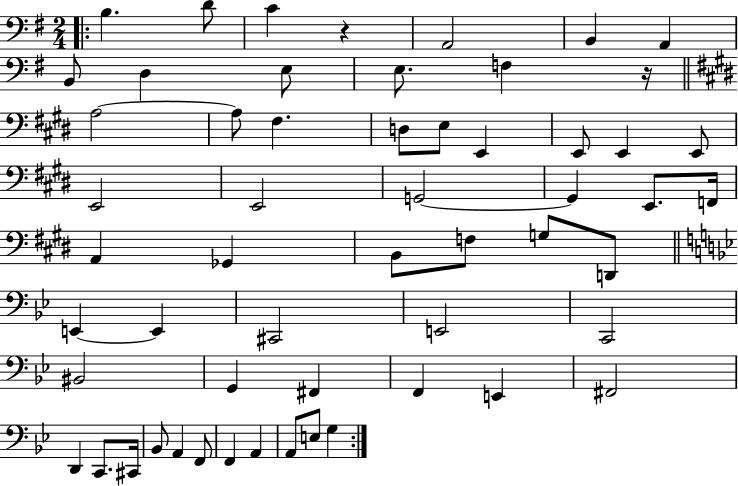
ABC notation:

X:1
T:
M:2/4
L:1/8
K:G clef=bass
|: B,3 D | C2 z2 | A,,4 | B,,2 A,,2 |
B,, D,2 E, | E,3/2 =F,2 z/2 ||
K:E clef=bass
A,4- | A, F,3 | =D, E, E,,2 | E,, E,,2 E,, |
E,,4 | E,,4 | =G,,4- | =G,,2 E,,3/2 =F,,/2 |
A,,2 _G,,2 | B,, =F, =G, =D,, ||
K:Gm clef=bass
=E,,2- =E,,2 | ^C,,4 | =E,,4 | C,,4 |
^B,,4 | G,,2 ^F,,2 | F,,2 =E,,2 | ^F,,4 |
D,,2 C,,3/2 ^C,,/2 | B,, A,,2 F,, | F,,2 A,,2 | A,, =E, G,2 :|